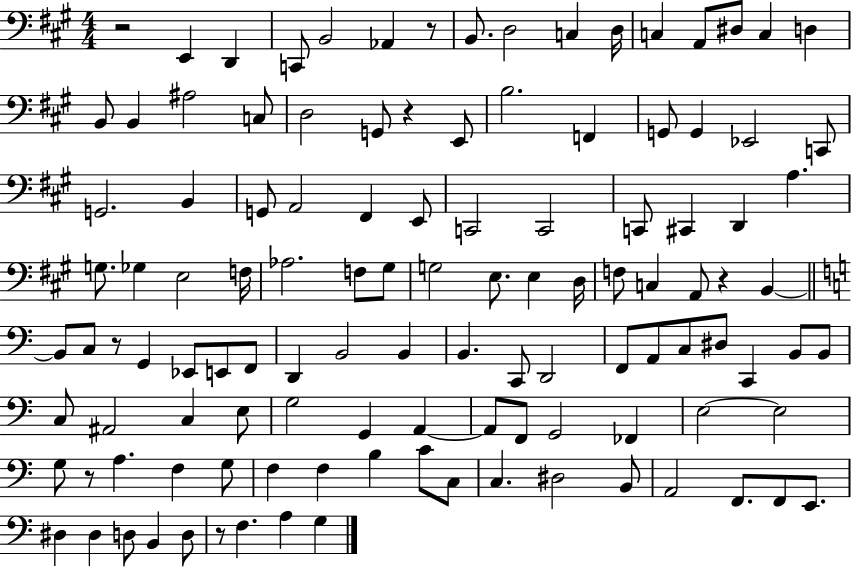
X:1
T:
M:4/4
L:1/8
K:A clef=bass
z4 E,,2 D,,2 | =C,, B,,4 _A,,2 z | B,,3/2 D,4 =C,2 D,/2 | =C,2 A,, ^D, =C,2 =D,2 |
B,, B,,2 ^A,4 =C, | D,4 =G,, z2 E,, | B,6 =F,,2 | =G,, =G,,2 _E,,4 =C,, |
=G,,6 B,,2 | =G,, A,,4 F,,2 E,, | =C,,4 =C,,4 | =C,, ^C,,2 D,,2 A,3 |
=G,3/2 _G,2 E,4 =F,/2 | _A,6 =F, G, | =G,4 E,3/2 E,2 D,/2 | =F, =C,2 A,, z2 B,,2- ||
K:C clef=bass
B,, C, z G,,2 _E,, =E,, F,, | D,,2 B,,4 B,,2 | B,,3 C,, D,,4 | F,, A,, C, ^D, C,,2 B,, B,, |
C, ^A,,4 C,2 E, | G,4 G,,2 A,,2- | A,, F,, G,,4 _F,,2 | E,4- E,4 |
G, z A,3 F,2 G, | F,2 F,2 B,2 C C, | C,3 ^D,4 B,, | A,,4 F,,3/2 F,, E,,3/2 |
^D,2 ^D,2 =D, B,,2 =D, | z F,3 A,2 G,2 |]